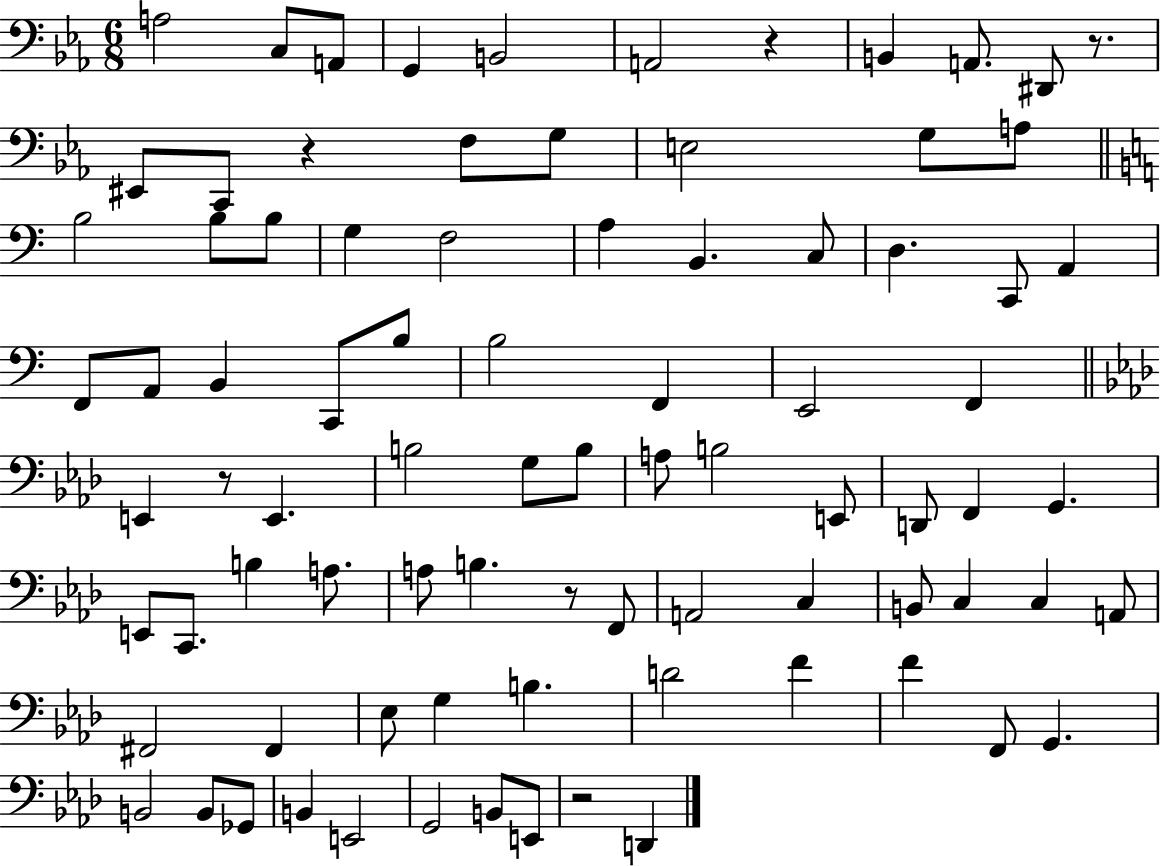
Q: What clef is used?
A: bass